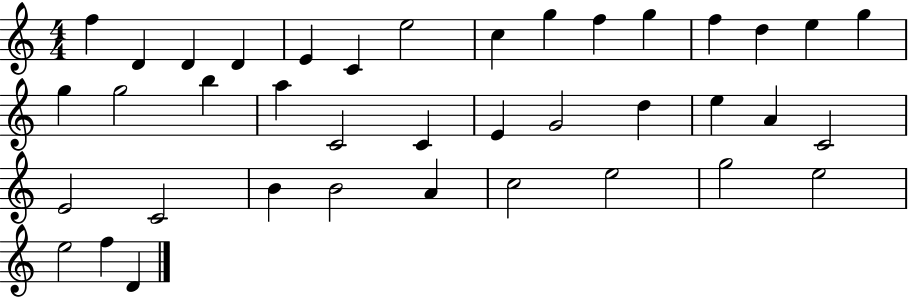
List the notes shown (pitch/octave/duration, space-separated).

F5/q D4/q D4/q D4/q E4/q C4/q E5/h C5/q G5/q F5/q G5/q F5/q D5/q E5/q G5/q G5/q G5/h B5/q A5/q C4/h C4/q E4/q G4/h D5/q E5/q A4/q C4/h E4/h C4/h B4/q B4/h A4/q C5/h E5/h G5/h E5/h E5/h F5/q D4/q